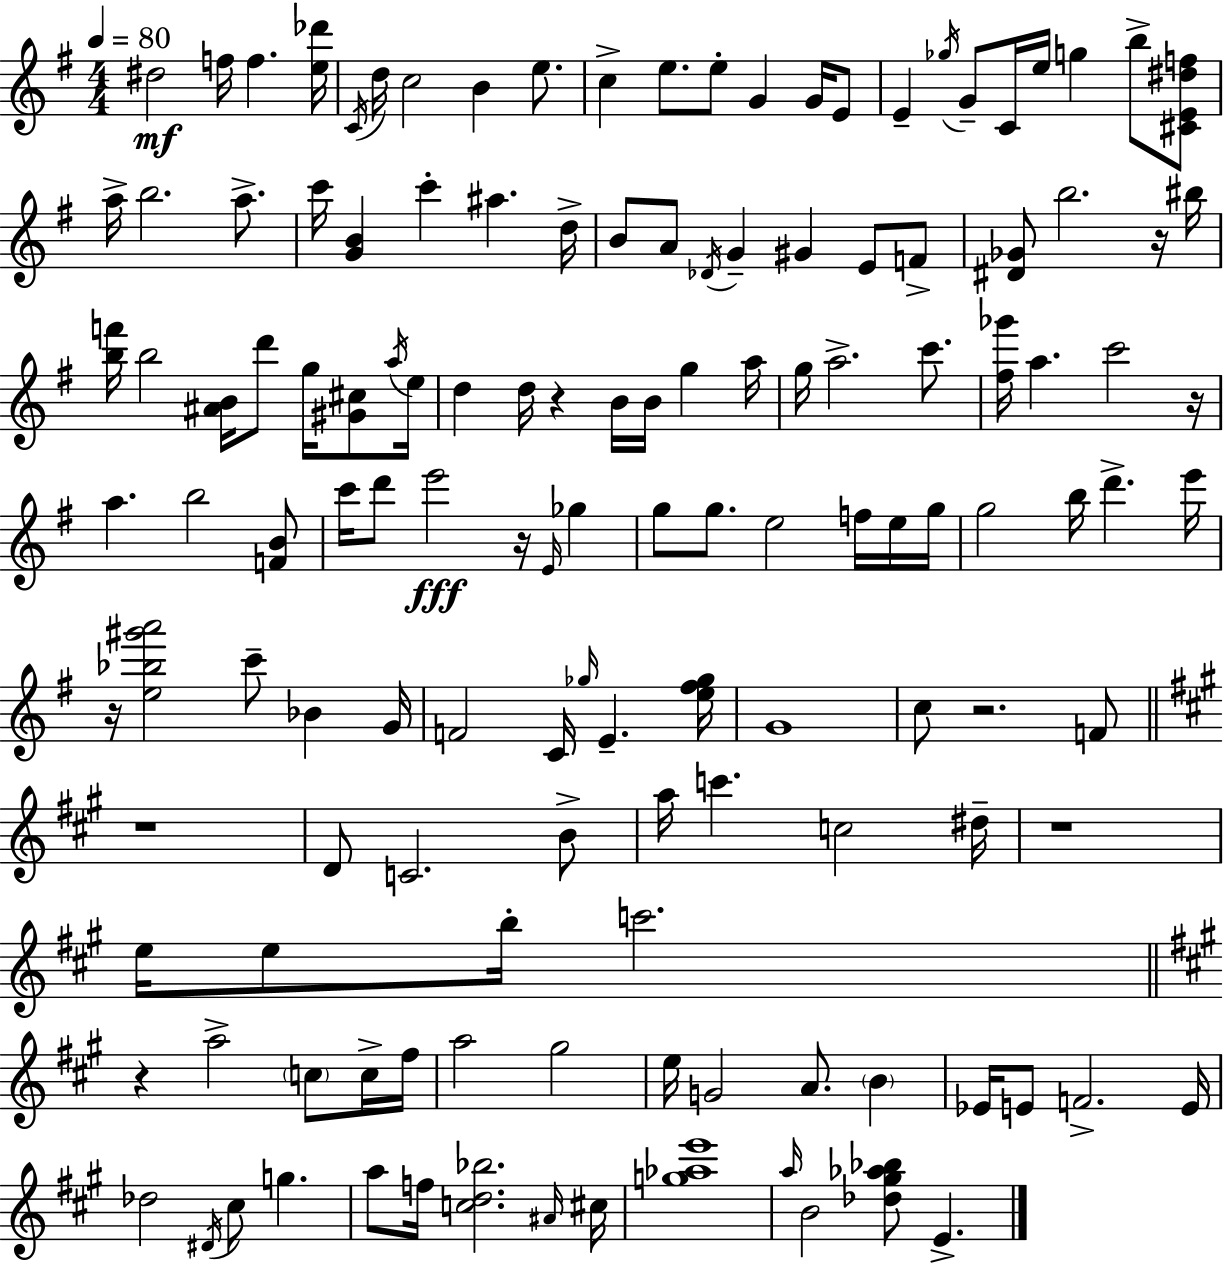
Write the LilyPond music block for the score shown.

{
  \clef treble
  \numericTimeSignature
  \time 4/4
  \key e \minor
  \tempo 4 = 80
  dis''2\mf f''16 f''4. <e'' des'''>16 | \acciaccatura { c'16 } d''16 c''2 b'4 e''8. | c''4-> e''8. e''8-. g'4 g'16 e'8 | e'4-- \acciaccatura { ges''16 } g'8-- c'16 e''16 g''4 b''8-> <cis' e' dis'' f''>8 | \break a''16-> b''2. a''8.-> | c'''16 <g' b'>4 c'''4-. ais''4. d''16-> | b'8 a'8 \acciaccatura { des'16 } g'4-- gis'4 e'8 f'8-> | <dis' ges'>8 b''2. r16 bis''16 | \break <b'' f'''>16 b''2 <ais' b'>16 d'''8 g''16 <gis' cis''>8 \acciaccatura { a''16 } e''16 | d''4 d''16 r4 b'16 b'16 g''4 a''16 | g''16 a''2.-> c'''8. | <fis'' ges'''>16 a''4. c'''2 r16 | \break a''4. b''2 <f' b'>8 | c'''16 d'''8 e'''2\fff r16 \grace { e'16 } ges''4 | g''8 g''8. e''2 f''16 e''16 g''16 | g''2 b''16 d'''4.-> e'''16 | \break r16 <e'' bes'' gis''' a'''>2 c'''8-- bes'4 g'16 | f'2 c'16 \grace { ges''16 } e'4.-- <e'' fis'' ges''>16 | g'1 | c''8 r2. f'8 | \break \bar "||" \break \key a \major r1 | d'8 c'2. b'8-> | a''16 c'''4. c''2 dis''16-- | r1 | \break e''16 e''8 b''16-. c'''2. | \bar "||" \break \key a \major r4 a''2-> \parenthesize c''8 c''16-> fis''16 | a''2 gis''2 | e''16 g'2 a'8. \parenthesize b'4 | ees'16 e'8 f'2.-> e'16 | \break des''2 \acciaccatura { dis'16 } cis''8 g''4. | a''8 f''16 <c'' d'' bes''>2. \grace { ais'16 } cis''16 | <g'' aes'' e'''>1 | \grace { a''16 } b'2 <des'' gis'' aes'' bes''>8 e'4.-> | \break \bar "|."
}